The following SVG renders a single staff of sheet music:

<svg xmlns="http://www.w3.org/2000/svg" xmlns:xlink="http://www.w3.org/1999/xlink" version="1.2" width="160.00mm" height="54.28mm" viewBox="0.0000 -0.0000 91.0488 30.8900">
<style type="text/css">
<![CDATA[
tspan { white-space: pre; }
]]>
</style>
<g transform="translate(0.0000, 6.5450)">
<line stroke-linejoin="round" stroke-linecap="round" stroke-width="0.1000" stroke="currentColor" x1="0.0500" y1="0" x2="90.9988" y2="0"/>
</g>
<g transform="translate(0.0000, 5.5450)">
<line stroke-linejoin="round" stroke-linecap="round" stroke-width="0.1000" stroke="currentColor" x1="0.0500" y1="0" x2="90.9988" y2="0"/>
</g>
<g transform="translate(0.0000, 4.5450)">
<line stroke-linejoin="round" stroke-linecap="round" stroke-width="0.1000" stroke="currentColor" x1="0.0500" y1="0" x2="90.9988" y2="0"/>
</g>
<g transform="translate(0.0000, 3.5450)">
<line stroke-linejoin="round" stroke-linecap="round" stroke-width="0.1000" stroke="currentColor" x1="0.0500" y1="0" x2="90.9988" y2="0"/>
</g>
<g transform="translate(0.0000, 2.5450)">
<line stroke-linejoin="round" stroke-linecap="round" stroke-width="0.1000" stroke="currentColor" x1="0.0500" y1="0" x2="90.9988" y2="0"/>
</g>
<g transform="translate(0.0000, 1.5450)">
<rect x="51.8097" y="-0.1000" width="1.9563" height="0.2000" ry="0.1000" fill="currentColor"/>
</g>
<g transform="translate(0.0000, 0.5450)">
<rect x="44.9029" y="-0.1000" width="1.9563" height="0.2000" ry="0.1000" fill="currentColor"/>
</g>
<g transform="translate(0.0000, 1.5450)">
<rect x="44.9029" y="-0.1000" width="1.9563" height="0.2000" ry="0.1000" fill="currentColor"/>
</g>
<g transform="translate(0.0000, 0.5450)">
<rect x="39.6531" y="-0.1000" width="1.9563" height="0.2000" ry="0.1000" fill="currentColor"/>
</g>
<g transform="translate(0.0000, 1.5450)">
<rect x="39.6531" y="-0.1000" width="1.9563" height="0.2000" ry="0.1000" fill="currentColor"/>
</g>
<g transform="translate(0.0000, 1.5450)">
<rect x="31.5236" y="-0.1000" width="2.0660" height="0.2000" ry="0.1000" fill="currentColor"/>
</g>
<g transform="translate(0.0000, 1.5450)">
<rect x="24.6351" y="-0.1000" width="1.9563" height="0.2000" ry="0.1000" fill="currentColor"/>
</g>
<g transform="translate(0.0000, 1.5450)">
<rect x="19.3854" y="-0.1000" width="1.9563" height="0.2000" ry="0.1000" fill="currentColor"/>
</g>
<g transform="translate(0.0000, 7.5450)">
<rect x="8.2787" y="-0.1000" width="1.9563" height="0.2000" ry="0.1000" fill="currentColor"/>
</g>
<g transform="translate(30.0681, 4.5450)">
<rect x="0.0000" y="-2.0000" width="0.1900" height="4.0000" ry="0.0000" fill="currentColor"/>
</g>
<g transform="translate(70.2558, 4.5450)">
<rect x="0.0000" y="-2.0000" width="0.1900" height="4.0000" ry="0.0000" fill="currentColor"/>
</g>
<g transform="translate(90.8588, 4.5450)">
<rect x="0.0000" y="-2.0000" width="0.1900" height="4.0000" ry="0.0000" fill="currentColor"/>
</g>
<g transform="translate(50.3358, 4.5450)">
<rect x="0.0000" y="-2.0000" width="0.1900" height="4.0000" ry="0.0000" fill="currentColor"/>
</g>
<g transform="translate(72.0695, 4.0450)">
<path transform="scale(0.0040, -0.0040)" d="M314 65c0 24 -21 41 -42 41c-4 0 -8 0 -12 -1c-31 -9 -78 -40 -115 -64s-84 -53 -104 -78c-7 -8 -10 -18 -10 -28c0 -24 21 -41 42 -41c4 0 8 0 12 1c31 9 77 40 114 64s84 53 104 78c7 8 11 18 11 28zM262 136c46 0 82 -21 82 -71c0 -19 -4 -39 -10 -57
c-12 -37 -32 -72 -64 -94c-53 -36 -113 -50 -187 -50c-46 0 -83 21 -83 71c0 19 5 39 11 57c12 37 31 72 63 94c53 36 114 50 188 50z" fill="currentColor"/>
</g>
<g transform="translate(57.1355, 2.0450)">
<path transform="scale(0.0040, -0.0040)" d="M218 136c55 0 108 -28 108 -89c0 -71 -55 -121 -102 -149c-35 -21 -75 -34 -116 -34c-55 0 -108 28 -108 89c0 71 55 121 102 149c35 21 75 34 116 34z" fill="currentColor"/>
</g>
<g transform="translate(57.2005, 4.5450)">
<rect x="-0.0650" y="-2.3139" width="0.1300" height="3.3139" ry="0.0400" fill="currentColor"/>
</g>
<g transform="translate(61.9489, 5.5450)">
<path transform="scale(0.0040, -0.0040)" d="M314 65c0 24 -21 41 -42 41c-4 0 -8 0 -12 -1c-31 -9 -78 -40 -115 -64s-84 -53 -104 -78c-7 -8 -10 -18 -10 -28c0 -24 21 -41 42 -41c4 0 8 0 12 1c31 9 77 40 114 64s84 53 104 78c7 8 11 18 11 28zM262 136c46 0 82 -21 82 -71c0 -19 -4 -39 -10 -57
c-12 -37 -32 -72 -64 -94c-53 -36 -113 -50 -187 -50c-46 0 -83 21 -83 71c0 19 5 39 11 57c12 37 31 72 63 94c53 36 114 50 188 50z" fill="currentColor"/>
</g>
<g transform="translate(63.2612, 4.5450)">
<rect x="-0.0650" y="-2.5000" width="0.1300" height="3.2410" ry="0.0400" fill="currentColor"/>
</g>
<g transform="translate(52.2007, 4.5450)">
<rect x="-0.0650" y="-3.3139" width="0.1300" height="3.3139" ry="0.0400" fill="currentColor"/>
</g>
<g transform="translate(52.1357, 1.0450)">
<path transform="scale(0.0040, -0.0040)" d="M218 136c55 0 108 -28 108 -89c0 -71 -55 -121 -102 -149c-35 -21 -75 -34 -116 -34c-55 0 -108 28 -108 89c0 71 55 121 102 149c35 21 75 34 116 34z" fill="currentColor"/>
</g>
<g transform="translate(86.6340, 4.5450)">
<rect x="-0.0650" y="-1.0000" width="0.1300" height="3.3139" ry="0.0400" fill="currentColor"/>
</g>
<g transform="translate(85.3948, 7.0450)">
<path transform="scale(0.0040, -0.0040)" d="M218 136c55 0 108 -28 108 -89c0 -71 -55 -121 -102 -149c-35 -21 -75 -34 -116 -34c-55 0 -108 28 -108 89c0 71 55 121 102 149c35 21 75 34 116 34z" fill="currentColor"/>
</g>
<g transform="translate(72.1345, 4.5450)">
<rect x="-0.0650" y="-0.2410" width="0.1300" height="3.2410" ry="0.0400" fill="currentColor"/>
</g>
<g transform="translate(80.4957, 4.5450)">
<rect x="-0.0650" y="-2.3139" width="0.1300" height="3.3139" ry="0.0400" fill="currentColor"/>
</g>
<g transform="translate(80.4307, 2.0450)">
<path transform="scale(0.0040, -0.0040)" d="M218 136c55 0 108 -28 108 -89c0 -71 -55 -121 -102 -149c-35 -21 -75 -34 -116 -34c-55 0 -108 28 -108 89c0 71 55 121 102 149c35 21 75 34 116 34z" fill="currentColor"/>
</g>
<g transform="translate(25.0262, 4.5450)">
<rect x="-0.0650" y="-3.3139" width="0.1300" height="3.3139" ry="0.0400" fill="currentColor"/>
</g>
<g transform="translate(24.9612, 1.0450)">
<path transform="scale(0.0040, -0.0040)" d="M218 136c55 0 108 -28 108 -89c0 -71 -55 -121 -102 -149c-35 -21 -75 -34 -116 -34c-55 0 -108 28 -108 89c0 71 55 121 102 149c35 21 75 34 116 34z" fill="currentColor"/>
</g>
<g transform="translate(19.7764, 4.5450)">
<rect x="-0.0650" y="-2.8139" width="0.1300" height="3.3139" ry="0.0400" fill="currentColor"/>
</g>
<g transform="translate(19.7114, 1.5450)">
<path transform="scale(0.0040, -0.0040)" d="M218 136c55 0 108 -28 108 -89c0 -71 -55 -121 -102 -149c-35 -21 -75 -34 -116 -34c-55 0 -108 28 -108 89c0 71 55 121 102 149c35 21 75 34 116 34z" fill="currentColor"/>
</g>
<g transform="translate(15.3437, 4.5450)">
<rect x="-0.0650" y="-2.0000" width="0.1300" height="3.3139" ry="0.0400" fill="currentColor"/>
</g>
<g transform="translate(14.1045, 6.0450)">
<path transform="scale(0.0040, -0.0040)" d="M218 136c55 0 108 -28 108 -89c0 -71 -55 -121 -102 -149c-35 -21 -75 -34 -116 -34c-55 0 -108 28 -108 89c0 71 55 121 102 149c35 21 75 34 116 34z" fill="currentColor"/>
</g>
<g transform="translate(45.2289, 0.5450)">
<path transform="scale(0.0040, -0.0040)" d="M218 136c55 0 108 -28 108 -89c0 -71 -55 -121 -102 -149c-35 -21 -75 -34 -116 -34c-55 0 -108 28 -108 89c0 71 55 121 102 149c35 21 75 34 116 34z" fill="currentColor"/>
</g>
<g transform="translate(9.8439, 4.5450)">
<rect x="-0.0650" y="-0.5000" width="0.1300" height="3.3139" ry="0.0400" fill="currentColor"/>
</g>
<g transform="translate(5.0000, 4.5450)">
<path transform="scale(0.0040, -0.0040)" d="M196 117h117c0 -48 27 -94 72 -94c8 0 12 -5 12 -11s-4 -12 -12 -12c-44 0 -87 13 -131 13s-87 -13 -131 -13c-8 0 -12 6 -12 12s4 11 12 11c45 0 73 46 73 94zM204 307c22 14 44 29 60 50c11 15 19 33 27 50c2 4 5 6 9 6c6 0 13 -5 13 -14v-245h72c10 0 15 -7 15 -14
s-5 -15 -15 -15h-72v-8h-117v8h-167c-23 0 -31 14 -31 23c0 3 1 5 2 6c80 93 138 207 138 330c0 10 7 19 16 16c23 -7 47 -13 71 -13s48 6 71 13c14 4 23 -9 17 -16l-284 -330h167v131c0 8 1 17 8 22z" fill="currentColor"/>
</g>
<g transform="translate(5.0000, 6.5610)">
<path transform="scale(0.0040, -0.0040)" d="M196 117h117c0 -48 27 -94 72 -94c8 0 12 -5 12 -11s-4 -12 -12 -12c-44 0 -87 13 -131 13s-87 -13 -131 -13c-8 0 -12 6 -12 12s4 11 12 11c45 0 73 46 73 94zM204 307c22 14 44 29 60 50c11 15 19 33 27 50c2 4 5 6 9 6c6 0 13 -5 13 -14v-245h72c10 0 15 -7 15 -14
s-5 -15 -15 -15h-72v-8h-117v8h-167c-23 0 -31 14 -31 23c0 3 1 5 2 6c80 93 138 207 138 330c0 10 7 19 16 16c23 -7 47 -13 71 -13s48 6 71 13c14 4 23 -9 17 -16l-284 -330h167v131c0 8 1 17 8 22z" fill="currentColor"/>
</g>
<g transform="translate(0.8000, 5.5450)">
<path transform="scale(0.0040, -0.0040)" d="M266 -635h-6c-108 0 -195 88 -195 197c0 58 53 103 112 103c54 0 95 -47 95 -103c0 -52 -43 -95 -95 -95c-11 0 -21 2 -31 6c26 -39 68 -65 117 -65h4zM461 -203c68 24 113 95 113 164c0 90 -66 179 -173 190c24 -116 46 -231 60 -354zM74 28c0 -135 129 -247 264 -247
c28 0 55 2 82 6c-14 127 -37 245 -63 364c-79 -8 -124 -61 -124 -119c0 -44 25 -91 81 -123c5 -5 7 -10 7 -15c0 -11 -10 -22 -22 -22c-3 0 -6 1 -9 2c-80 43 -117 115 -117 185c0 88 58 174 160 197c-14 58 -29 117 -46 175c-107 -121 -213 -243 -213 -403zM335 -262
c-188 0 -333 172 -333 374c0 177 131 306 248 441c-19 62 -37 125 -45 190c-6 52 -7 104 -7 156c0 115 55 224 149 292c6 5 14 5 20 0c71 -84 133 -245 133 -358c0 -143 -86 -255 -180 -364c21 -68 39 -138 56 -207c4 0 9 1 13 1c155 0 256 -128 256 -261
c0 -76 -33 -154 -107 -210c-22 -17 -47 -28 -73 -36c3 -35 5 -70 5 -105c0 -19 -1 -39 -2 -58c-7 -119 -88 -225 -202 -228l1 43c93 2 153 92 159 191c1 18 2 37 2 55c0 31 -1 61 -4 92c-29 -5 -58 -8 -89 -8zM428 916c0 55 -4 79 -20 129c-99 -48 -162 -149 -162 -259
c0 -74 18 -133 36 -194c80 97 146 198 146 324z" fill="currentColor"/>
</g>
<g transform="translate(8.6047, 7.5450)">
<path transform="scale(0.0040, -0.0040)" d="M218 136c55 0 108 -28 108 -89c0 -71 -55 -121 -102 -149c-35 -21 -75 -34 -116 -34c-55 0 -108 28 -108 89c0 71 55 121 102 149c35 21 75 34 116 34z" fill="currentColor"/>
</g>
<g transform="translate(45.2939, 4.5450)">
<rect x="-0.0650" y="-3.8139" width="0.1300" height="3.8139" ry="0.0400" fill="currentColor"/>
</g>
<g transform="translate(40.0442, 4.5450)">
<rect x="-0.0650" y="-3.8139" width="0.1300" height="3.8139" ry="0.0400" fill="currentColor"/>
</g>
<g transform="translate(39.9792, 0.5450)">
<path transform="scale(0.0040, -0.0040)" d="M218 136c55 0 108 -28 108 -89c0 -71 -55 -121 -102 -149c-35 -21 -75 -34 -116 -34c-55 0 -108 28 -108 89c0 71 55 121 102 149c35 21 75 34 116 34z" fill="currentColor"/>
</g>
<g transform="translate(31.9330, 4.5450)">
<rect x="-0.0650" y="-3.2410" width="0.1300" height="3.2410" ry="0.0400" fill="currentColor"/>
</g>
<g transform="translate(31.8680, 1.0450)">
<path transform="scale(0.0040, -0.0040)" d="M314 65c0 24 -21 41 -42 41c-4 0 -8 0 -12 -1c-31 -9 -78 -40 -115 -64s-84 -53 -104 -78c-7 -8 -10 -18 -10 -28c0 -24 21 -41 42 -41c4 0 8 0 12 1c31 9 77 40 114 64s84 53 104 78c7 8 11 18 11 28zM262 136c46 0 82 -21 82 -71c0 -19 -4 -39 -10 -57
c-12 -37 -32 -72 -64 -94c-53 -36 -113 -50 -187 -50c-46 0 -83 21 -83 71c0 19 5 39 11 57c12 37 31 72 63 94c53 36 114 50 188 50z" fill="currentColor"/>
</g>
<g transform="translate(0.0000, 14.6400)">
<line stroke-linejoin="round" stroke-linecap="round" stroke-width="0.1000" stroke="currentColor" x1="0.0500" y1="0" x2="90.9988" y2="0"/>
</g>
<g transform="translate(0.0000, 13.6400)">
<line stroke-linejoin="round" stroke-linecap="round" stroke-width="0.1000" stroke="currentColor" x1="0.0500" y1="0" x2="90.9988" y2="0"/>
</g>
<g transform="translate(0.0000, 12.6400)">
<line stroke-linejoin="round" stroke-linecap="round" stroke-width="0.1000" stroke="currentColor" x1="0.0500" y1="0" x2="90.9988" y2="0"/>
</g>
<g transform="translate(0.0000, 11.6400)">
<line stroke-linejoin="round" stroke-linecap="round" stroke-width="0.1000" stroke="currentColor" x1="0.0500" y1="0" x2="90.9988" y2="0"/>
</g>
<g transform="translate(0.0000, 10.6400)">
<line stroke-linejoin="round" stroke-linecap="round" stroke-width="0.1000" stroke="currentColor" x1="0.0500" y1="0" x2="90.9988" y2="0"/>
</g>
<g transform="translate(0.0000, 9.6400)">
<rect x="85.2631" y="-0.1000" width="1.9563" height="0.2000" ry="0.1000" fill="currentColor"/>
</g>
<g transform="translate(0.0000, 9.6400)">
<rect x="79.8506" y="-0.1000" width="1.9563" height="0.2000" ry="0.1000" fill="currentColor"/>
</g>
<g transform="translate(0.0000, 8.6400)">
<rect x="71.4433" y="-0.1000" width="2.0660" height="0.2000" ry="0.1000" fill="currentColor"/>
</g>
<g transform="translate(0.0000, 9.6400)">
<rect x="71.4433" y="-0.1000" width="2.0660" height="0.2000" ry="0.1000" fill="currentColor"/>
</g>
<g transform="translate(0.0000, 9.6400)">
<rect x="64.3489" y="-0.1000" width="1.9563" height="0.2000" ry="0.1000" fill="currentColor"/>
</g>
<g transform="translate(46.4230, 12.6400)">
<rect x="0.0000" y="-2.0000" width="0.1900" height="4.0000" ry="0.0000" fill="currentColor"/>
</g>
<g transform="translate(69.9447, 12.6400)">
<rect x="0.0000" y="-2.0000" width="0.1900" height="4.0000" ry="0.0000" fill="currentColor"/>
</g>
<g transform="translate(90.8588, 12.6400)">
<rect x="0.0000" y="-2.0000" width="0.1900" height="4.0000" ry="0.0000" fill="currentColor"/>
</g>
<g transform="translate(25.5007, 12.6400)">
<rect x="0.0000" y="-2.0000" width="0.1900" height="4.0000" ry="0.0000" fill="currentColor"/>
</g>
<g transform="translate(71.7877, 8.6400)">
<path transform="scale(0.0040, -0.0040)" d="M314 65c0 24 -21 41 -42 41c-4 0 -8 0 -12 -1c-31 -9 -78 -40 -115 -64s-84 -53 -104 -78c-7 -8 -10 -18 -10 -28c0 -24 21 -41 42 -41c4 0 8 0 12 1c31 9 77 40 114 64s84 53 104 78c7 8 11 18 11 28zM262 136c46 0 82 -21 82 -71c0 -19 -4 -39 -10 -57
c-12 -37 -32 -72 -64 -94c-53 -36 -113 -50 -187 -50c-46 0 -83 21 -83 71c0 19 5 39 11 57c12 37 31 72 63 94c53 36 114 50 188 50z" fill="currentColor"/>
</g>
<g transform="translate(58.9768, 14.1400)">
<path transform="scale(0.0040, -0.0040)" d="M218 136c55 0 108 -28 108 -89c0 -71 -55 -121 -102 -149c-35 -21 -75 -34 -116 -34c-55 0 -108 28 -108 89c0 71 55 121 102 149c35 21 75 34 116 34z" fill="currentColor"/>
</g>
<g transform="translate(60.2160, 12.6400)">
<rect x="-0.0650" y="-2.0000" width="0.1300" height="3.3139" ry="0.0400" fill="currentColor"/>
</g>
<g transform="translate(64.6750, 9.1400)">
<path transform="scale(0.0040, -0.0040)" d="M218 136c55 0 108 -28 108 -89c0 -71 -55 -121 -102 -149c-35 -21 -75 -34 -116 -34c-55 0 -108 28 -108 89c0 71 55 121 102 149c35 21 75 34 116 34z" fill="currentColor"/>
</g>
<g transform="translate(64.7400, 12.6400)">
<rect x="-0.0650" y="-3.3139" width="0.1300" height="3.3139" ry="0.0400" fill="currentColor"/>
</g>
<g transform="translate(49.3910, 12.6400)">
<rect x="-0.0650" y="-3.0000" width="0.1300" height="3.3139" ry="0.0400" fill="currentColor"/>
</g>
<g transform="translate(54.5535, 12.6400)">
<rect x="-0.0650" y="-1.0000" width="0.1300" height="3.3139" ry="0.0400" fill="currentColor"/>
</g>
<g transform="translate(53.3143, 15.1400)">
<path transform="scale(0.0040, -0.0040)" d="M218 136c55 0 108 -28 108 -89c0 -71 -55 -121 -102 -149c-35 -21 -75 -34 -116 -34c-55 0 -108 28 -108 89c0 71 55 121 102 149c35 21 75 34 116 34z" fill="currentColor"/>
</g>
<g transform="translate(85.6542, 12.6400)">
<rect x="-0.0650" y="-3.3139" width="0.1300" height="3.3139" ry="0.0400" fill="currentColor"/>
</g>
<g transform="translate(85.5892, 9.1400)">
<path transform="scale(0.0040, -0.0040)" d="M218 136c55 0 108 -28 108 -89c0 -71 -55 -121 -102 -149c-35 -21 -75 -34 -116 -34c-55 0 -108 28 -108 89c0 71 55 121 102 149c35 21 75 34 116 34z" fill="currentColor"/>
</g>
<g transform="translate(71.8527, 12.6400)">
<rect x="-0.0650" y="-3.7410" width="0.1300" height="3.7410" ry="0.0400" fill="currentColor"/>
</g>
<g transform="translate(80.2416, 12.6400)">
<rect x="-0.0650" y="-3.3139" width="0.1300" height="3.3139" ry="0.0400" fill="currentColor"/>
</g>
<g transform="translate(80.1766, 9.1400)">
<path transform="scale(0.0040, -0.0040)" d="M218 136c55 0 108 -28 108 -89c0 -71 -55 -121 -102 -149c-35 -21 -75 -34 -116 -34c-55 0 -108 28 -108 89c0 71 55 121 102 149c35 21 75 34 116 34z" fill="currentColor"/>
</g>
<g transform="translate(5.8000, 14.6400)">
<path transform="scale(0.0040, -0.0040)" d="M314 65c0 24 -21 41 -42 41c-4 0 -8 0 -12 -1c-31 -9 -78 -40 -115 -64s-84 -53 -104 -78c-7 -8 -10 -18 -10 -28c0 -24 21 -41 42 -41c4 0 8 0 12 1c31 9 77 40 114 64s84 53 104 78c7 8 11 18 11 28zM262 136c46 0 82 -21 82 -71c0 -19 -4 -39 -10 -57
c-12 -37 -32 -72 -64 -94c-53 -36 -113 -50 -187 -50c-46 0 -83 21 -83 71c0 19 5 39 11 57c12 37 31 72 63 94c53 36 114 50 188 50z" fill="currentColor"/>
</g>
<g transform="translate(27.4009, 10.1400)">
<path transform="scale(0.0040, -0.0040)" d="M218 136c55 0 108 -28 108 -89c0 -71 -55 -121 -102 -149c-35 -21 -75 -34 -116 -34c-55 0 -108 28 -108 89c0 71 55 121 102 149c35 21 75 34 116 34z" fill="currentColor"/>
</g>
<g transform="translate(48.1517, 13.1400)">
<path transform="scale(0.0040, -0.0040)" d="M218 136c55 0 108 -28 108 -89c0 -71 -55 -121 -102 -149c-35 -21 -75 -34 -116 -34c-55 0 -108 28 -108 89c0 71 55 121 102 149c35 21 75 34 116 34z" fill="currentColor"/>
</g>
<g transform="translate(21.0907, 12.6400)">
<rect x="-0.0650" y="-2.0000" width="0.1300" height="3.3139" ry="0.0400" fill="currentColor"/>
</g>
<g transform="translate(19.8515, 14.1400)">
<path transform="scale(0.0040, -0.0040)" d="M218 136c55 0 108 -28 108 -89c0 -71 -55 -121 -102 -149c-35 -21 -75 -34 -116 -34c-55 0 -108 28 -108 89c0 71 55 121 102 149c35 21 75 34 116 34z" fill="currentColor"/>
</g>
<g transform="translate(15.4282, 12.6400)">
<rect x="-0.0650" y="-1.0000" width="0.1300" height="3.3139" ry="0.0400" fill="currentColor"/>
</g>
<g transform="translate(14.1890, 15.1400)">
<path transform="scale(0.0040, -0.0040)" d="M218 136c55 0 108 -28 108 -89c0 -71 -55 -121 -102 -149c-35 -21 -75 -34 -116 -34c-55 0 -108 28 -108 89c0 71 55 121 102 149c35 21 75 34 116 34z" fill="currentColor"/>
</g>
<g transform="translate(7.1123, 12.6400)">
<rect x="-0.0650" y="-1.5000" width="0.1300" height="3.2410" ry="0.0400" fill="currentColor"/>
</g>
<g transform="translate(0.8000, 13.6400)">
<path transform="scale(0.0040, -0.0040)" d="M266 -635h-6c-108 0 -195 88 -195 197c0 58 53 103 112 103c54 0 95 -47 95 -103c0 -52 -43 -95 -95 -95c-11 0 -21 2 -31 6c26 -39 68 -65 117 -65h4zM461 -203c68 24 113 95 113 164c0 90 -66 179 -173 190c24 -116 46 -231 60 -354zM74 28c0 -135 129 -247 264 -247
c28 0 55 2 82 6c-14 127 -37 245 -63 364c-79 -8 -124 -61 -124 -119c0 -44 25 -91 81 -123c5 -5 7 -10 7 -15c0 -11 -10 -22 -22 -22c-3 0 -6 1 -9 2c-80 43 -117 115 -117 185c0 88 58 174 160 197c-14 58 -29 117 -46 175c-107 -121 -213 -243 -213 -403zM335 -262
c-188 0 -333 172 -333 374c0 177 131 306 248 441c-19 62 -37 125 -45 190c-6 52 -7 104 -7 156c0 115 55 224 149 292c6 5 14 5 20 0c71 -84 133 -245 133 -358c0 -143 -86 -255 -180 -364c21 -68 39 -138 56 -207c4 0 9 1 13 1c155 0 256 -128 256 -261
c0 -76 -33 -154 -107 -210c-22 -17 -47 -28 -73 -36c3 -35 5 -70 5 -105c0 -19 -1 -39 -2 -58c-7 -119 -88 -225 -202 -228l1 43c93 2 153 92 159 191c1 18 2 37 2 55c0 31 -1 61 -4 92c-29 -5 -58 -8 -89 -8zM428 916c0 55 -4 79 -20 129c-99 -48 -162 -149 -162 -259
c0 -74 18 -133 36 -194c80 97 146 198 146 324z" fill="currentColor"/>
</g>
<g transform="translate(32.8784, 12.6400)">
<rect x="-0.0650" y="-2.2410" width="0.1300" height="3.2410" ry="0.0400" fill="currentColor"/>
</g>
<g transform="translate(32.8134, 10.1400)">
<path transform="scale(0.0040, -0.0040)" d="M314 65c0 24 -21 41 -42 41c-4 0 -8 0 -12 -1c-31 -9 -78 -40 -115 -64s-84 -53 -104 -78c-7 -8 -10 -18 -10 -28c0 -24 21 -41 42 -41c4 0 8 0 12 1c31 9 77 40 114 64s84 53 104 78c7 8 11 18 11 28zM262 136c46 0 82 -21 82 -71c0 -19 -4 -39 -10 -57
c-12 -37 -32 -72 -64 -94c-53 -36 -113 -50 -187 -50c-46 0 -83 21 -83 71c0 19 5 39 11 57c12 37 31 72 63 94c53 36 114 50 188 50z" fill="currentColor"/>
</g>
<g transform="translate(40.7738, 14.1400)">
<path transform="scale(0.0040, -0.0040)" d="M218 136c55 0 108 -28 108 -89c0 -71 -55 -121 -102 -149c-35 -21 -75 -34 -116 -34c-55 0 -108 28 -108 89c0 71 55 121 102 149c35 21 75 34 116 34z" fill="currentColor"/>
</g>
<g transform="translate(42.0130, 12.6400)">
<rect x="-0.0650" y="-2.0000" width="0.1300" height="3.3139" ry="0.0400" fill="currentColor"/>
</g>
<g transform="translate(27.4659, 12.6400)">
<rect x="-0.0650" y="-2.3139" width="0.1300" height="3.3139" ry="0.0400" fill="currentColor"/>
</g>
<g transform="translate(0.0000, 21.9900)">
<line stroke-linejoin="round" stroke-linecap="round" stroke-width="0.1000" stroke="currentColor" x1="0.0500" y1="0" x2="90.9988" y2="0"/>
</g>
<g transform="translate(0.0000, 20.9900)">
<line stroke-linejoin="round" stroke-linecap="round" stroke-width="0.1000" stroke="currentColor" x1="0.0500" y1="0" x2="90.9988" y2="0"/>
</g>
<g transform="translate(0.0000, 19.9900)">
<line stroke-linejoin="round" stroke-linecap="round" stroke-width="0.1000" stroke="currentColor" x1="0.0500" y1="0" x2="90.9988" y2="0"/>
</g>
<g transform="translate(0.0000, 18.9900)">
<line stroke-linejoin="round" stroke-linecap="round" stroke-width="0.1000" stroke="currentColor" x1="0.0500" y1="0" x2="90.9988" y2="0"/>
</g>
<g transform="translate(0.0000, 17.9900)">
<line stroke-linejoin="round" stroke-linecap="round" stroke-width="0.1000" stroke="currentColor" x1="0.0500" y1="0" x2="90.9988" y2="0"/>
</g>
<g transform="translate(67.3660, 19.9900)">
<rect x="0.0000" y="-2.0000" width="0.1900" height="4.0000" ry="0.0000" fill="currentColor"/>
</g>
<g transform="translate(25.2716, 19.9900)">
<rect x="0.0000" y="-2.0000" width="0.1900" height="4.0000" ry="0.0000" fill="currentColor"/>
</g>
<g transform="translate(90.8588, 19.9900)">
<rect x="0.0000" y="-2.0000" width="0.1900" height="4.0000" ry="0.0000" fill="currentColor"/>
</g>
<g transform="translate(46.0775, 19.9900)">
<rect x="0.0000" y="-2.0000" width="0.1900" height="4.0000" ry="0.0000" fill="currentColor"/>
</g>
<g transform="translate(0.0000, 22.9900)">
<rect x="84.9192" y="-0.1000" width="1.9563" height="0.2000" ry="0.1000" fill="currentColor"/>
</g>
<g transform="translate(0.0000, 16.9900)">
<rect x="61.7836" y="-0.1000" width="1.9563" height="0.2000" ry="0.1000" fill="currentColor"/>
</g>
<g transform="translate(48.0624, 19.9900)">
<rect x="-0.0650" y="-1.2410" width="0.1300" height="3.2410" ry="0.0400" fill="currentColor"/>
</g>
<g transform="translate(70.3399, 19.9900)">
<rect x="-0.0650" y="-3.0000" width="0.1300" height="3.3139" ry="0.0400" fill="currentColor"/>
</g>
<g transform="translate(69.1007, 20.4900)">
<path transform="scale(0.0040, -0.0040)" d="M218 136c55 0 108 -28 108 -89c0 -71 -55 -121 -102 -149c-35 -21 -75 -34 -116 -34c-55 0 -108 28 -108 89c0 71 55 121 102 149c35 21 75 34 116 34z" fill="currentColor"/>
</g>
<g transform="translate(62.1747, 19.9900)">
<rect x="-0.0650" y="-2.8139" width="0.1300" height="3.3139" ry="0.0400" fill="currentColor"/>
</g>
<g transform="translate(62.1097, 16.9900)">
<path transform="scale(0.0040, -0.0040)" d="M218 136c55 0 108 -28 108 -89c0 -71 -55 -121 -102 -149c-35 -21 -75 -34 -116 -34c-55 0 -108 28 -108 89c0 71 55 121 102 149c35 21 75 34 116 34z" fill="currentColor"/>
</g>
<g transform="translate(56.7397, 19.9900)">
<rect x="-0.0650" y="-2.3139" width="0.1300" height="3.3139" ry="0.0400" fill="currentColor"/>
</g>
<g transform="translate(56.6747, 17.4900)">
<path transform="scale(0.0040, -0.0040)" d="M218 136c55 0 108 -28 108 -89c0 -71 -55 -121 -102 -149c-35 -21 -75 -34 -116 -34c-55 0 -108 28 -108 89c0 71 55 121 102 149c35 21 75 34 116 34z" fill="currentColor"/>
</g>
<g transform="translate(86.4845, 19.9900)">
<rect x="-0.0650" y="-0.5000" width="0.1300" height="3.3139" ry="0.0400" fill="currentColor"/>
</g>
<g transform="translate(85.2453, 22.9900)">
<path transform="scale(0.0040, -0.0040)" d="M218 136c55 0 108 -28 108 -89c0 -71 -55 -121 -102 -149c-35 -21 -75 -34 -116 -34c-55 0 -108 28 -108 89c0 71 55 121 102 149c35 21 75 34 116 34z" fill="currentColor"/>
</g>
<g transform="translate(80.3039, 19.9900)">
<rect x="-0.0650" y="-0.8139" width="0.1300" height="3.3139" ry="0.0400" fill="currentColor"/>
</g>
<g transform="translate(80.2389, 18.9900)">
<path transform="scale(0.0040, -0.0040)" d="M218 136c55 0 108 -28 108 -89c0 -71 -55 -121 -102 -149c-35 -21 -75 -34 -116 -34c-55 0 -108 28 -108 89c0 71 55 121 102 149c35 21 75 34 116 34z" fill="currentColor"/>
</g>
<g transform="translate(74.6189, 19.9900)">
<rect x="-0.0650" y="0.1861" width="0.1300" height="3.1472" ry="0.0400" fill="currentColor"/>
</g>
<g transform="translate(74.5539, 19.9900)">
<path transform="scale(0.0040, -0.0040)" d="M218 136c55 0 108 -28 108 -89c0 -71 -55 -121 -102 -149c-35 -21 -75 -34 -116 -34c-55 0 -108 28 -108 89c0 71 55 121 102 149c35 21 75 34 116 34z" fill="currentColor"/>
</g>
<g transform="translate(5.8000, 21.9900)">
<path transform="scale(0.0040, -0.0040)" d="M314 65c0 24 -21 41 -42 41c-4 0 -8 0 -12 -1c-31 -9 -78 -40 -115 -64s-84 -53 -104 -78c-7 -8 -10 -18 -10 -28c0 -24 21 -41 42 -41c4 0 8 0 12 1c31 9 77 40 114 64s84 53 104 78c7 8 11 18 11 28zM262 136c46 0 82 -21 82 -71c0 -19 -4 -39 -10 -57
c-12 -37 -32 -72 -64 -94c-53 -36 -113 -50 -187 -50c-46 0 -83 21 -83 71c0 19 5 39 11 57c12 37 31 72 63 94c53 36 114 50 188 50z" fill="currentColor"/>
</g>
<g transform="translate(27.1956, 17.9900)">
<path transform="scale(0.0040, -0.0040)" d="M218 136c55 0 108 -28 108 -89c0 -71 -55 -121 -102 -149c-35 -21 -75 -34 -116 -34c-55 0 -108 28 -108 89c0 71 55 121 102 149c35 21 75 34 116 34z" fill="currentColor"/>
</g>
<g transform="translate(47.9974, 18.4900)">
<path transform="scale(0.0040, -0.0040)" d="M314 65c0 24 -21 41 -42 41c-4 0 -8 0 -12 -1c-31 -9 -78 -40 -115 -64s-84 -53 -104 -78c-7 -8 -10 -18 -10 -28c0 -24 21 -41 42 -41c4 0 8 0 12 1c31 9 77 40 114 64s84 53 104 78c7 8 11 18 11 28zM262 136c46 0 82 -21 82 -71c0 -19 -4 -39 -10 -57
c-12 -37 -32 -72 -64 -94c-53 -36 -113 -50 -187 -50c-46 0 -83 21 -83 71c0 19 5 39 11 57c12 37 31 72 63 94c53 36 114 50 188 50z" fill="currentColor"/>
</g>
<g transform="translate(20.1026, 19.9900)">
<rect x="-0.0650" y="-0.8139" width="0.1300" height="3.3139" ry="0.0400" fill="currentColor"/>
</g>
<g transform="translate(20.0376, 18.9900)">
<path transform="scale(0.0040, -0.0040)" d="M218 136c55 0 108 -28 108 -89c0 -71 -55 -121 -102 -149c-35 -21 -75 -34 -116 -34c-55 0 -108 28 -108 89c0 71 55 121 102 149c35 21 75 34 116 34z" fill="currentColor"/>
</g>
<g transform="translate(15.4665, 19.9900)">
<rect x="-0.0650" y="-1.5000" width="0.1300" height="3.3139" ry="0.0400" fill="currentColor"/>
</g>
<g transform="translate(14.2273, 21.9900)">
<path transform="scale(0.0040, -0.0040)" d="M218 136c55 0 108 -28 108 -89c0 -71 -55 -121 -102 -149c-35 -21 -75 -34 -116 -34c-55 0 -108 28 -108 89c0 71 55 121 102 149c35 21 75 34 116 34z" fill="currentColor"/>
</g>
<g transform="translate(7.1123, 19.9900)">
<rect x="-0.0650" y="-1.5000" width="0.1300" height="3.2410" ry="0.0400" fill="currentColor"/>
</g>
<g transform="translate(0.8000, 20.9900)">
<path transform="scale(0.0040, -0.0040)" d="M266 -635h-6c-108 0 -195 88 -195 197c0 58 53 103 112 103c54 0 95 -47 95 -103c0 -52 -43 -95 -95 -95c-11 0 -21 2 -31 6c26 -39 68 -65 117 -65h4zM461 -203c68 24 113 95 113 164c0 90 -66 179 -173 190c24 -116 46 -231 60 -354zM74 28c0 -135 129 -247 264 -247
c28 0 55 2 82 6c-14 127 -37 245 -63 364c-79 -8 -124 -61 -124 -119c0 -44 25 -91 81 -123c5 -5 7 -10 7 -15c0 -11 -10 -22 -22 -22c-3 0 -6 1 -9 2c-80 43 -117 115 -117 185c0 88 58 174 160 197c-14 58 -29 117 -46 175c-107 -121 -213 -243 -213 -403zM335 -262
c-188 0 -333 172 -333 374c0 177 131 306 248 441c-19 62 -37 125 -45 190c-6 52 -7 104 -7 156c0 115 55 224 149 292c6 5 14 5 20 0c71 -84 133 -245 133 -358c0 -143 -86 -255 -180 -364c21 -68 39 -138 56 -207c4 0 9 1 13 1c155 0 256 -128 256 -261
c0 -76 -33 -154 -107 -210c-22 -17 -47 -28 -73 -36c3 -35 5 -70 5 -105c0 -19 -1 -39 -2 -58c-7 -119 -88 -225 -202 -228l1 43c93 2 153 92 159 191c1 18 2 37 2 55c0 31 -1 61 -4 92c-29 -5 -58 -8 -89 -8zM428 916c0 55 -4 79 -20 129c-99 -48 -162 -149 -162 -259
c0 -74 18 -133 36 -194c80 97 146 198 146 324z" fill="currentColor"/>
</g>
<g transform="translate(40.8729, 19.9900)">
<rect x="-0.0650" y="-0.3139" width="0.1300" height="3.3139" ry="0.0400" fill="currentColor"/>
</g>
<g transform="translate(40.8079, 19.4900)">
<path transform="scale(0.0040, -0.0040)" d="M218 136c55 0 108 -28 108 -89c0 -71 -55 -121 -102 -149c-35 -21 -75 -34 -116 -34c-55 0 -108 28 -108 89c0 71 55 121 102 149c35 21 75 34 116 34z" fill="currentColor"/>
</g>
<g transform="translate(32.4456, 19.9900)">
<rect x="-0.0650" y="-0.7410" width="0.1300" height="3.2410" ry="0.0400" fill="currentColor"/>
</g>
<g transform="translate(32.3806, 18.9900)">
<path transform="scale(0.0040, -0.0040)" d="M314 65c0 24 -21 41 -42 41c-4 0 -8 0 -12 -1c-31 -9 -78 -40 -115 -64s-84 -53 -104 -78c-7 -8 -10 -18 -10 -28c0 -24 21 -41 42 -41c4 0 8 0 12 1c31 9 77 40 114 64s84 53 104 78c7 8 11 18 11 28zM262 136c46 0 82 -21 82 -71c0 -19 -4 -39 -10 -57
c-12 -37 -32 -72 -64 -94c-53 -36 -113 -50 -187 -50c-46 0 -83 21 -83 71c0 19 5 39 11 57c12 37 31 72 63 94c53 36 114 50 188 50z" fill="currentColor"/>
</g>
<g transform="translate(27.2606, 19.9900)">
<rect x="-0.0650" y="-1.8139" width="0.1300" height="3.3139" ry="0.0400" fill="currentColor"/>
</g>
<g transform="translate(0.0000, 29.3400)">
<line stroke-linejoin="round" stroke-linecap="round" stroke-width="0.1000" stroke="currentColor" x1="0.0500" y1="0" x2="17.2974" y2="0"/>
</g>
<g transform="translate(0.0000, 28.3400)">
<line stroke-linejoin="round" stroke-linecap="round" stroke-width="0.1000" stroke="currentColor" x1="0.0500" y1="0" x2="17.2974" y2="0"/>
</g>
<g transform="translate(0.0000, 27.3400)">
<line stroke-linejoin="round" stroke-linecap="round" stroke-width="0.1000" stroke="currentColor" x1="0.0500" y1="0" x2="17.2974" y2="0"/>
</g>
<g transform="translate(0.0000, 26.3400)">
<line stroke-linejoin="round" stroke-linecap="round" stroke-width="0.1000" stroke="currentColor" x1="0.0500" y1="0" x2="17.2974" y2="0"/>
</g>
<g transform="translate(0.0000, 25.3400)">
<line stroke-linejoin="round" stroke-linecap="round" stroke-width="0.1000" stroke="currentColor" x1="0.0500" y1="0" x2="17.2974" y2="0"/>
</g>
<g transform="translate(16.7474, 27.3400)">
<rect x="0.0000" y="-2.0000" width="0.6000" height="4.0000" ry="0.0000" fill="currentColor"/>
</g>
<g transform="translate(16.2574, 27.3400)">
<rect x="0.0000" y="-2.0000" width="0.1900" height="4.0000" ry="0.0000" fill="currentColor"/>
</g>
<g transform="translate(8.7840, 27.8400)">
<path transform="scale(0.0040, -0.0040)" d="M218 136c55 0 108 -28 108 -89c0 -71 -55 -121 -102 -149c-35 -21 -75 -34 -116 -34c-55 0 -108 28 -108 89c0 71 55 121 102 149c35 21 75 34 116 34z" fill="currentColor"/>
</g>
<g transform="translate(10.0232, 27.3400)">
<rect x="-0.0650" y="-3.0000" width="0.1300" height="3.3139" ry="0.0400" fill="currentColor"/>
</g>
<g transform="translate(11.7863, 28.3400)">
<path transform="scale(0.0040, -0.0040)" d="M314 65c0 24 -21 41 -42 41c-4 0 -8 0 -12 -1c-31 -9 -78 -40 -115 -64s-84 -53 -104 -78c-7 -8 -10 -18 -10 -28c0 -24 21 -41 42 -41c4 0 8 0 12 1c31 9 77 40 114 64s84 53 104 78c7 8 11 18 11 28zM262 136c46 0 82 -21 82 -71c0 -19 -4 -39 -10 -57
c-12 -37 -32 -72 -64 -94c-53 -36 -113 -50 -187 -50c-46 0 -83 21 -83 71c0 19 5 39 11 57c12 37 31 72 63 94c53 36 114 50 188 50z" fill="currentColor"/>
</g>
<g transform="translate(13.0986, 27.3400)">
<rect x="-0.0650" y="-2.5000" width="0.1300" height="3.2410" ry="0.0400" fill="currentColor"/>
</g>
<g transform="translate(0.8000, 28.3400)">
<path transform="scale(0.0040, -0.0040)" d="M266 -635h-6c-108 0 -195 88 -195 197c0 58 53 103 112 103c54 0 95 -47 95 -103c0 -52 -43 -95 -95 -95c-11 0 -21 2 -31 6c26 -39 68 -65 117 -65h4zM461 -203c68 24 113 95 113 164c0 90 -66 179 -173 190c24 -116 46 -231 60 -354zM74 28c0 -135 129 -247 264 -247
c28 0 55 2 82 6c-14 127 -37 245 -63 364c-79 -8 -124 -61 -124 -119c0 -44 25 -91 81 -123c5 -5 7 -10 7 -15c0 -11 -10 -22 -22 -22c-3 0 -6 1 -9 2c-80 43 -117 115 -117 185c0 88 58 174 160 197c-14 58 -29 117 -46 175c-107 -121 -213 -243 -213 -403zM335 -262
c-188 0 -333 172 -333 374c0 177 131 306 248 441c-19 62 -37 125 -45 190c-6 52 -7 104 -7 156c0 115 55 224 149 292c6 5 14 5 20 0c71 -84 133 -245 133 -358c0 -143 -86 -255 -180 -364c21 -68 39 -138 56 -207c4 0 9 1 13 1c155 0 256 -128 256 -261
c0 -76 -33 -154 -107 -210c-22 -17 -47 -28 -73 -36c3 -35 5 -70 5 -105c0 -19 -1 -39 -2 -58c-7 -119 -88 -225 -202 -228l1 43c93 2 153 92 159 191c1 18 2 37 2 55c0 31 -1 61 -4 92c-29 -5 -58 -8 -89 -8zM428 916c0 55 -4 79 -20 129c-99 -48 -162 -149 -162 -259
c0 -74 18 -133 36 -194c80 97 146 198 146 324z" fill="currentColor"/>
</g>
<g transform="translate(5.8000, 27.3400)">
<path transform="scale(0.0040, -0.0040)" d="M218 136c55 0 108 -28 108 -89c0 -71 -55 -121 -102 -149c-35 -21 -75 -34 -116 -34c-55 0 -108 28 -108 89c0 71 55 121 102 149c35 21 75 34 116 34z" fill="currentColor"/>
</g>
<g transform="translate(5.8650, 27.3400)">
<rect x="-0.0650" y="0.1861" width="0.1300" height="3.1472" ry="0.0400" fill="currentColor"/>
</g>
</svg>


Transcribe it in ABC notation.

X:1
T:
M:4/4
L:1/8
K:C
C2 F2 a2 b2 | b4 c'2 c'2 | b2 g2 G4 | c4 g2 D2 |
E4 D2 F2 | g2 g4 F2 | A2 D2 F2 b2 | c'4 b2 b2 |
E4 E2 d2 | f2 d4 c2 | e4 g2 a2 | A2 B2 d2 C2 |
B2 A2 G4 |]